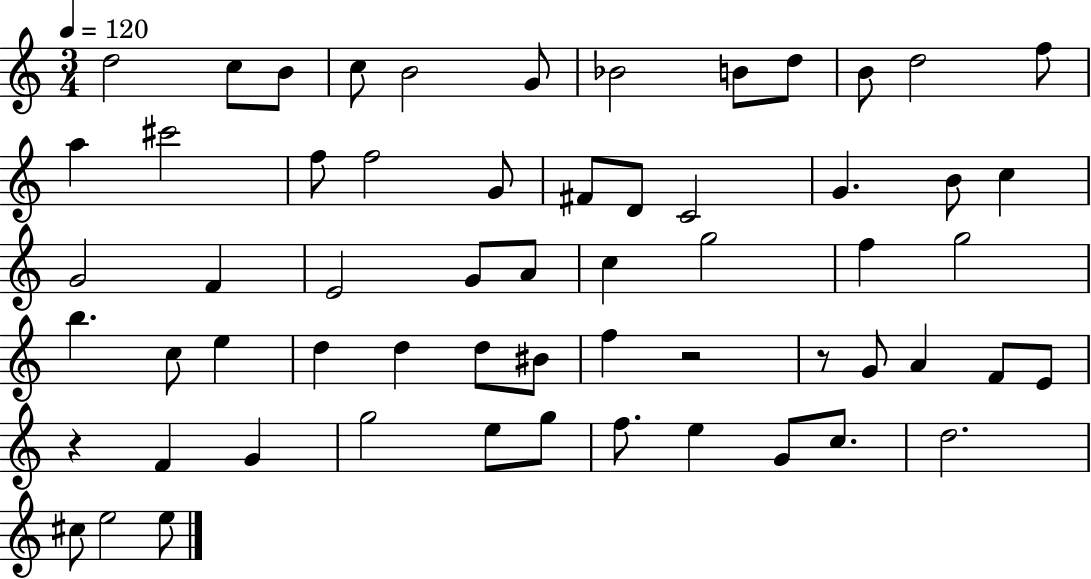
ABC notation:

X:1
T:
M:3/4
L:1/8
Q:1/4=120
K:C
d4 c B | c B4 G | _B4 =B d | B d4 f |
a2 ^c'4 | f f4 G | ^F D C4 | G3 B c2 |
G4 F2 | E4 G A | c2 g4 | f2 g4 |
b3 c e2 | d2 d2 d ^B | f2 z4 | z G A2 F E |
z2 F2 G2 | g4 e g | f3/2 e2 G c3/2 | d6 |
^c e4 e |]